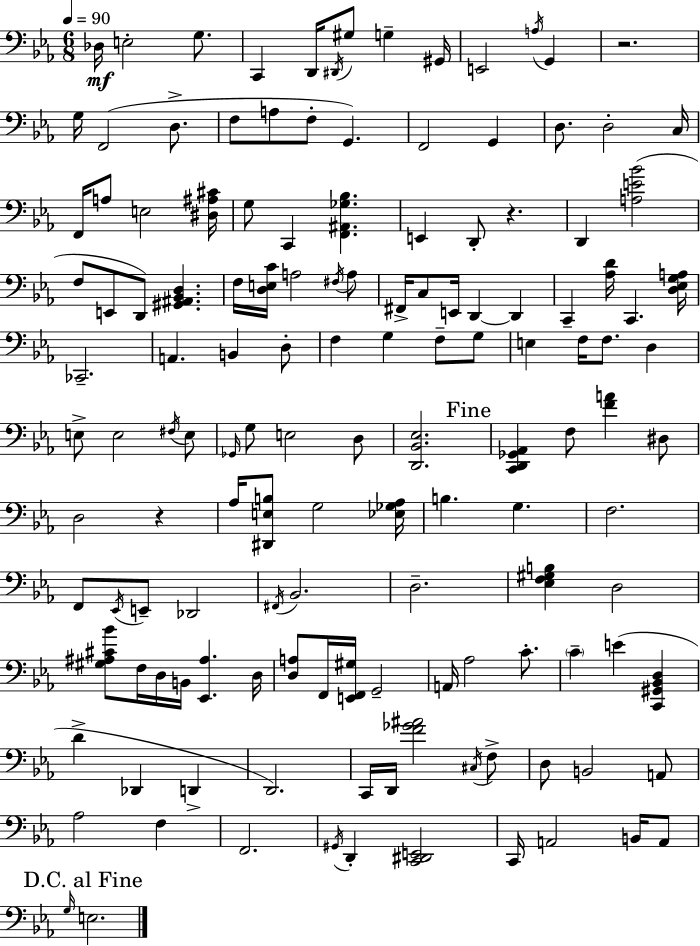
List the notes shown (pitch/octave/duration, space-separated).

Db3/s E3/h G3/e. C2/q D2/s {D#2/s} G#3/e G3/q G#2/s E2/h {A3/s} G2/q R/h. G3/s F2/h D3/e. F3/e A3/e F3/e G2/q. F2/h G2/q D3/e. D3/h C3/s F2/s A3/e E3/h [D#3,A#3,C#4]/s G3/e C2/q [F2,A#2,Gb3,Bb3]/q. E2/q D2/e R/q. D2/q [A3,E4,Bb4]/h F3/e E2/e D2/e [G#2,A#2,Bb2,D3]/q. F3/s [D3,E3,C4]/s A3/h {F#3/s} A3/e F#2/s C3/e E2/s D2/q D2/q C2/q [Ab3,D4]/s C2/q. [D3,Eb3,G3,A3]/s Cb2/h. A2/q. B2/q D3/e F3/q G3/q F3/e G3/e E3/q F3/s F3/e. D3/q E3/e E3/h {F#3/s} E3/e {Gb2/s} G3/e E3/h D3/e [D2,Bb2,Eb3]/h. [C2,D2,Gb2,Ab2]/q F3/e [F4,A4]/q D#3/e D3/h R/q Ab3/s [D#2,E3,B3]/e G3/h [Eb3,Gb3,Ab3]/s B3/q. G3/q. F3/h. F2/e {Eb2/s} E2/e Db2/h {F#2/s} Bb2/h. D3/h. [Eb3,F3,G#3,B3]/q D3/h [G#3,A#3,C#4,Bb4]/e F3/s D3/s B2/s [Eb2,A#3]/q. D3/s [D3,A3]/e F2/s [E2,F2,G#3]/s G2/h A2/s Ab3/h C4/e. C4/q E4/q [C2,G#2,Bb2,D3]/q D4/q Db2/q D2/q D2/h. C2/s D2/s [F4,Gb4,A#4]/h {C#3/s} F3/e D3/e B2/h A2/e Ab3/h F3/q F2/h. {G#2/s} D2/q [C2,D#2,E2]/h C2/s A2/h B2/s A2/e {G3/s} E3/h.